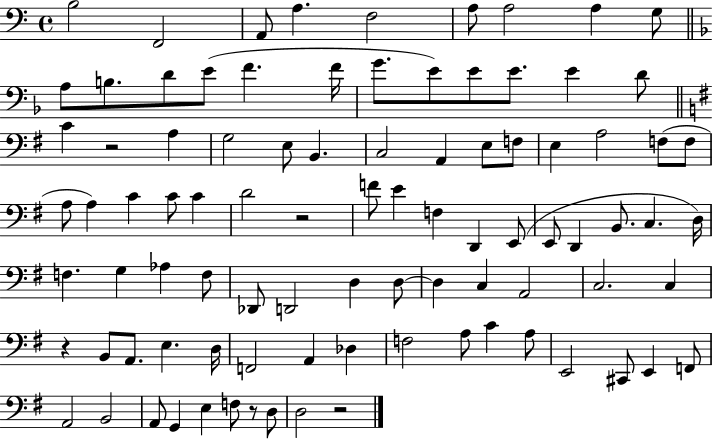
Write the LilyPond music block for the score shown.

{
  \clef bass
  \time 4/4
  \defaultTimeSignature
  \key c \major
  b2 f,2 | a,8 a4. f2 | a8 a2 a4 g8 | \bar "||" \break \key d \minor a8 b8. d'8 e'8( f'4. f'16 | g'8. e'8) e'8 e'8. e'4 d'8 | \bar "||" \break \key g \major c'4 r2 a4 | g2 e8 b,4. | c2 a,4 e8 f8 | e4 a2 f8( f8 | \break a8 a4) c'4 c'8 c'4 | d'2 r2 | f'8 e'4 f4 d,4 e,8( | e,8 d,4 b,8. c4. d16) | \break f4. g4 aes4 f8 | des,8 d,2 d4 d8~ | d4 c4 a,2 | c2. c4 | \break r4 b,8 a,8. e4. d16 | f,2 a,4 des4 | f2 a8 c'4 a8 | e,2 cis,8 e,4 f,8 | \break a,2 b,2 | a,8 g,4 e4 f8 r8 d8 | d2 r2 | \bar "|."
}